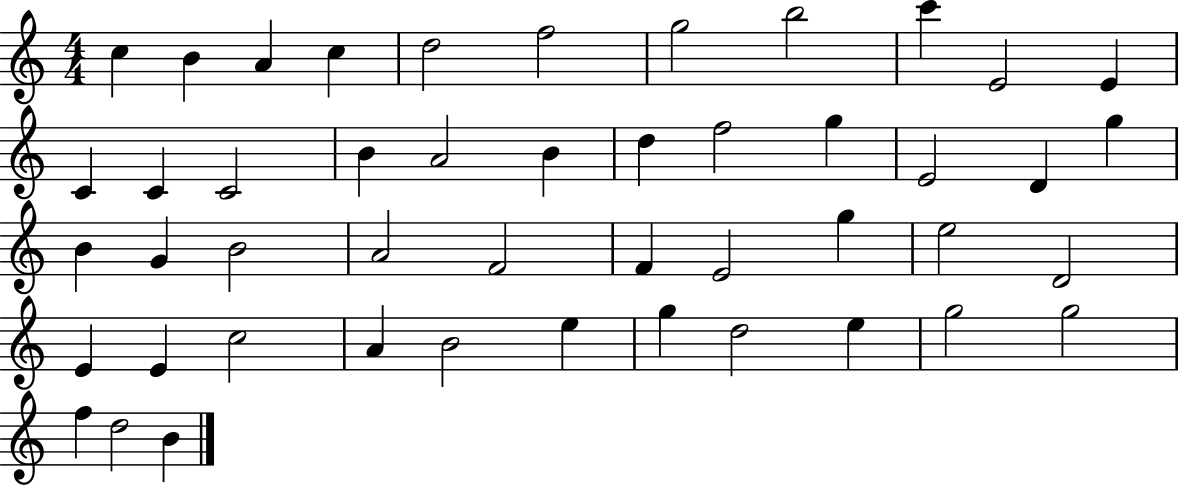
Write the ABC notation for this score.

X:1
T:
M:4/4
L:1/8
K:C
c2 B2 A2 c2 | d4 f4 | g4 b4 | c'2 E4 E2 |
C2 C2 C4 | B2 A4 B2 | d2 f4 g2 | E4 D2 g2 |
B2 G2 B4 | A4 F4 | F2 E4 g2 | e4 D4 |
E2 E2 c4 | A2 B4 e2 | g2 d4 e2 | g4 g4 |
f2 d4 B2 |]